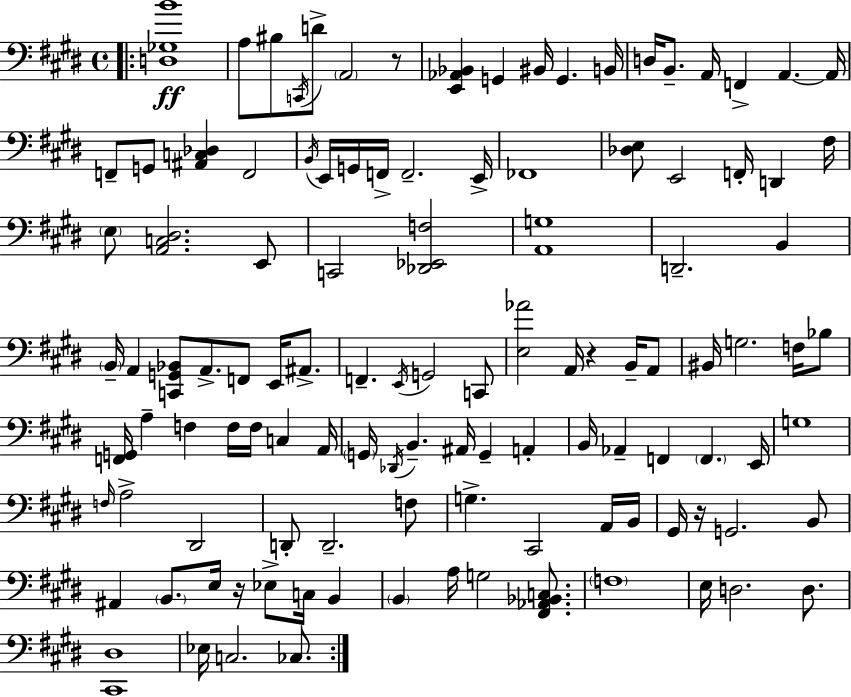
[D3,Gb3,B4]/w A3/e B#3/e {C2/s} D4/e A2/h R/e [E2,Ab2,Bb2]/q G2/q B#2/s G2/q. B2/s D3/s B2/e. A2/s F2/q A2/q. A2/s F2/e G2/e [A#2,C3,Db3]/q F2/h {B2/s} E2/s G2/s F2/s F2/h. E2/s Fb2/w [Db3,E3]/e E2/h F2/s D2/q F#3/s E3/e [A2,C3,D#3]/h. E2/e C2/h [Db2,Eb2,F3]/h [A2,G3]/w D2/h. B2/q B2/s A2/q [C2,G2,Bb2]/e A2/e. F2/e E2/s A#2/e. F2/q. {E2/s} G2/h C2/e [E3,Ab4]/h A2/s R/q B2/s A2/e B#2/s G3/h. F3/s Bb3/e [F2,G2]/s A3/q F3/q F3/s F3/s C3/q A2/s G2/s {Db2/s} B2/q. A#2/s G2/q A2/q B2/s Ab2/q F2/q F2/q. E2/s G3/w {F3/s} A3/h D#2/h D2/e D2/h. F3/e G3/q. C#2/h A2/s B2/s G#2/s R/s G2/h. B2/e A#2/q B2/e. E3/s R/s Eb3/e C3/s B2/q B2/q A3/s G3/h [F#2,Ab2,Bb2,C3]/e. F3/w E3/s D3/h. D3/e. [C#2,D#3]/w Eb3/s C3/h. Cb3/e.